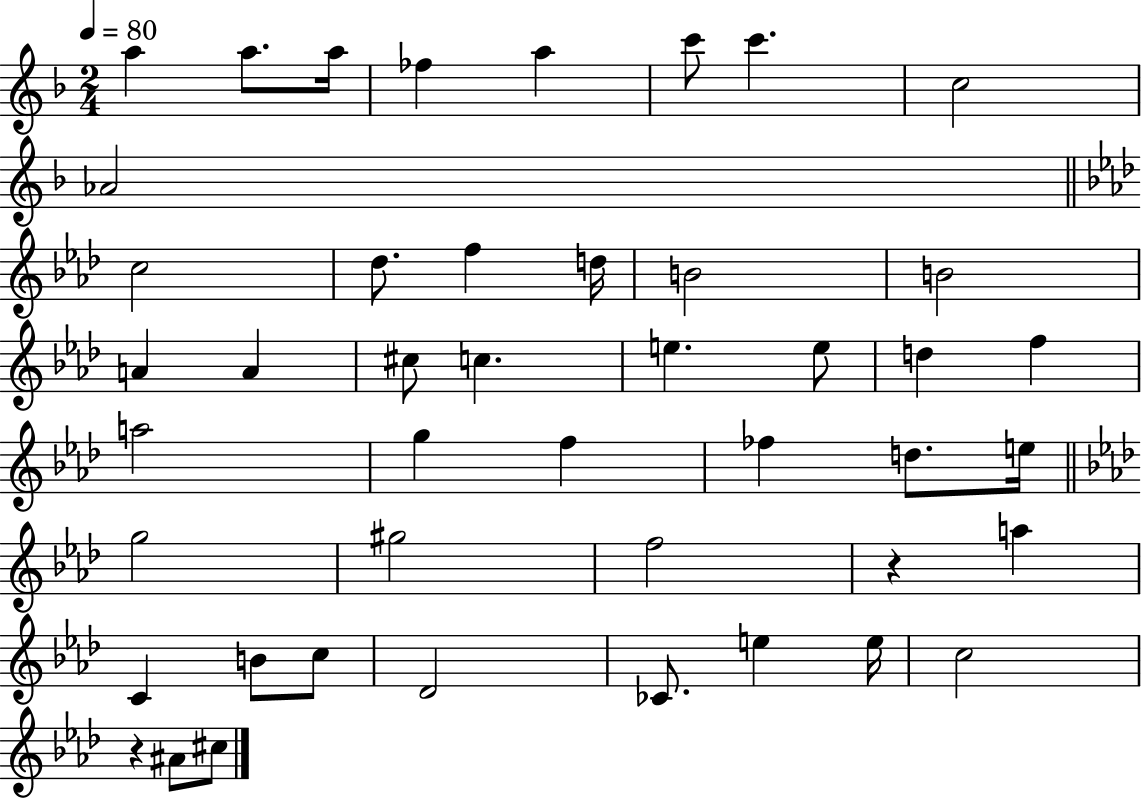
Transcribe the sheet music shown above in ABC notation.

X:1
T:
M:2/4
L:1/8
Q:1/4=80
K:F
a2 a3/2 a/2 | _f2 a2 | c' c'3 | c4 |
_A4 ||
K:Ab
c4 | d3/2 f2 =d/2 | =B4 | =B4 |
=A2 =A2 | ^c =c3 | =e3 =e | =d2 f2 |
=a4 | g2 f2 | _f2 =d3/2 =e/2 ||
K:Fm
g4 | ^g4 | f4 | z2 =a2 |
C2 =B c | D4 | _C3/2 =e2 =e/2 | c4 |
z2 ^A ^c |]